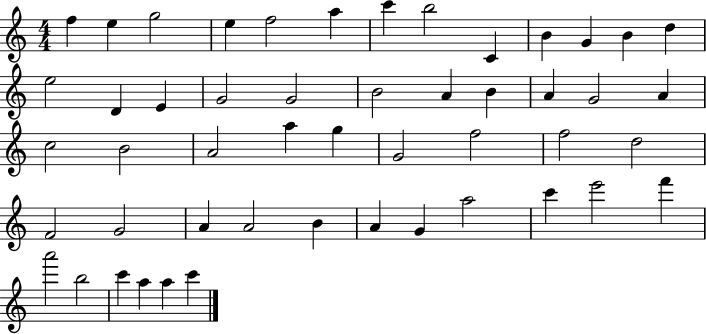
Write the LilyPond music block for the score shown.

{
  \clef treble
  \numericTimeSignature
  \time 4/4
  \key c \major
  f''4 e''4 g''2 | e''4 f''2 a''4 | c'''4 b''2 c'4 | b'4 g'4 b'4 d''4 | \break e''2 d'4 e'4 | g'2 g'2 | b'2 a'4 b'4 | a'4 g'2 a'4 | \break c''2 b'2 | a'2 a''4 g''4 | g'2 f''2 | f''2 d''2 | \break f'2 g'2 | a'4 a'2 b'4 | a'4 g'4 a''2 | c'''4 e'''2 f'''4 | \break a'''2 b''2 | c'''4 a''4 a''4 c'''4 | \bar "|."
}